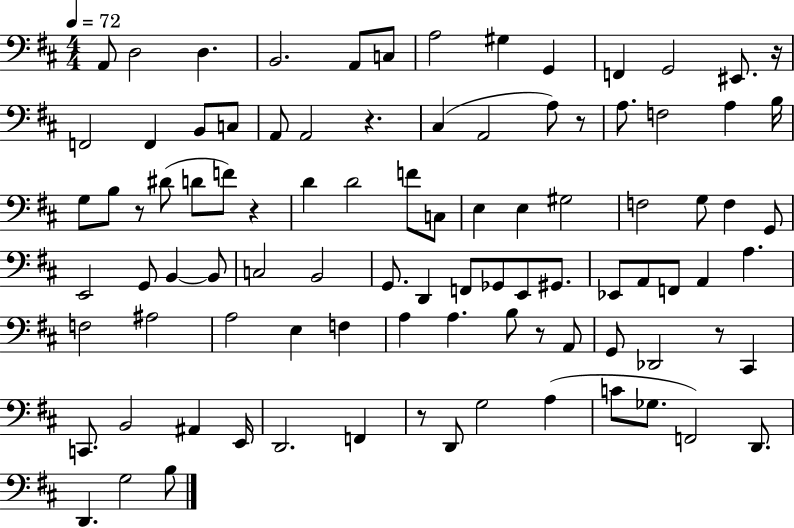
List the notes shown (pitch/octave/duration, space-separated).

A2/e D3/h D3/q. B2/h. A2/e C3/e A3/h G#3/q G2/q F2/q G2/h E#2/e. R/s F2/h F2/q B2/e C3/e A2/e A2/h R/q. C#3/q A2/h A3/e R/e A3/e. F3/h A3/q B3/s G3/e B3/e R/e D#4/e D4/e F4/e R/q D4/q D4/h F4/e C3/e E3/q E3/q G#3/h F3/h G3/e F3/q G2/e E2/h G2/e B2/q B2/e C3/h B2/h G2/e. D2/q F2/e Gb2/e E2/e G#2/e. Eb2/e A2/e F2/e A2/q A3/q. F3/h A#3/h A3/h E3/q F3/q A3/q A3/q. B3/e R/e A2/e G2/e Db2/h R/e C#2/q C2/e. B2/h A#2/q E2/s D2/h. F2/q R/e D2/e G3/h A3/q C4/e Gb3/e. F2/h D2/e. D2/q. G3/h B3/e